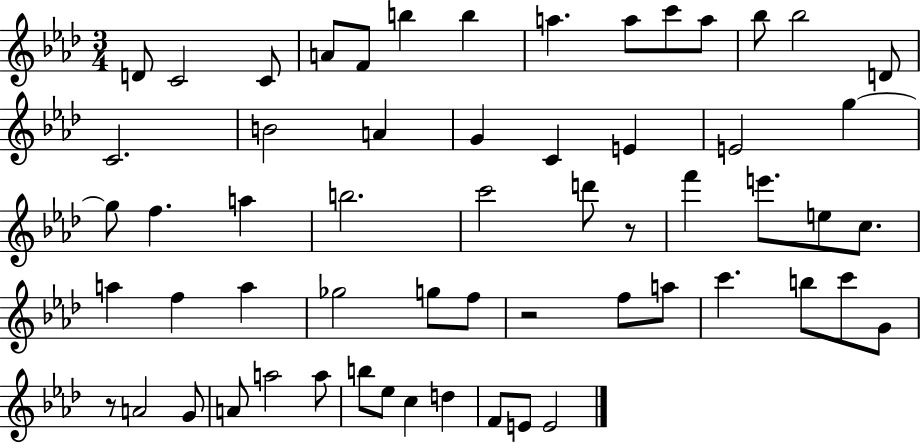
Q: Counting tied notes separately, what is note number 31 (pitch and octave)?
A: E5